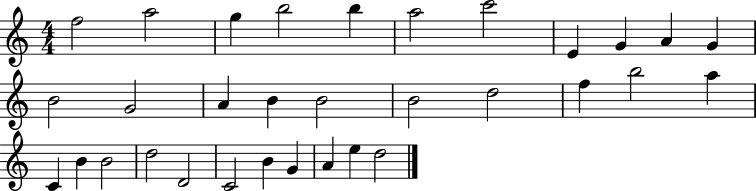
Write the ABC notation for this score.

X:1
T:
M:4/4
L:1/8
K:C
f4 a4 | g2 b4 b2 | a4 c'4 | E2 G2 A2 G2 |
B4 G4 | A2 B2 B4 | B4 d4 | f2 b4 a2 |
C2 B2 B4 | d4 D4 | C4 B2 G2 | A2 e2 d4 |]